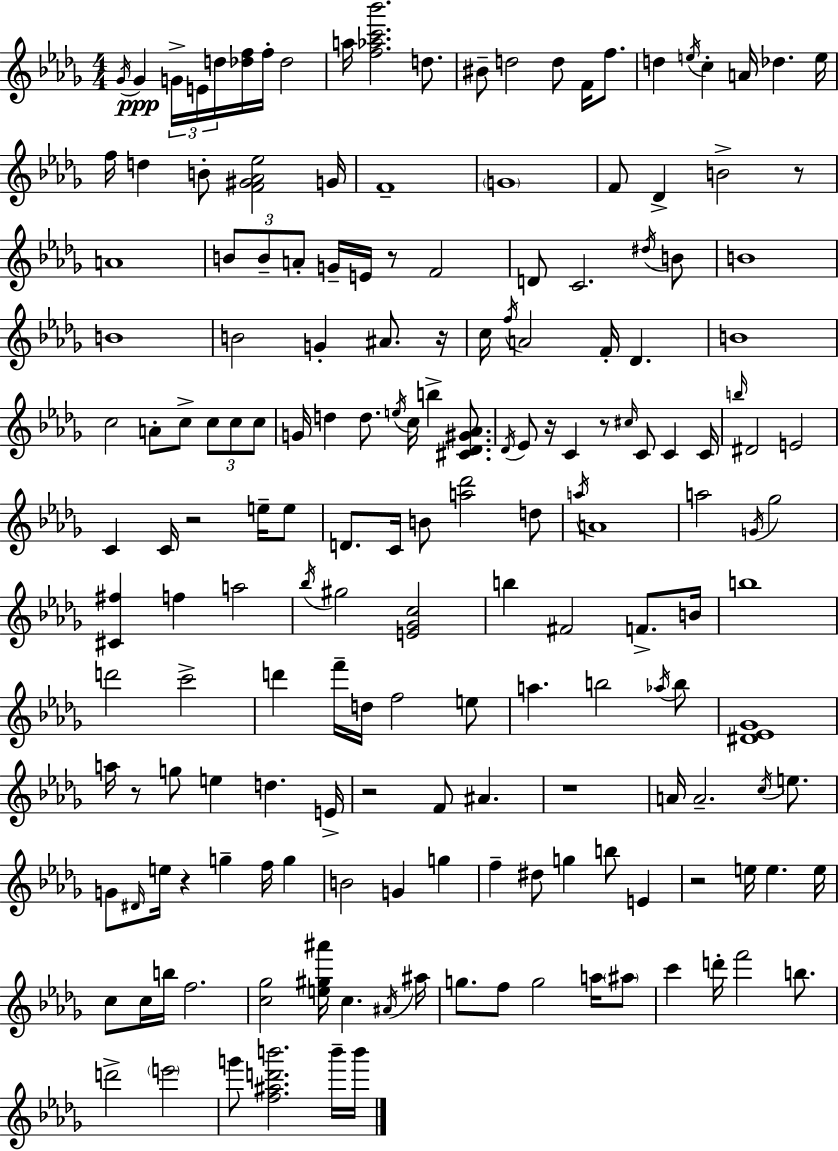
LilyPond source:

{
  \clef treble
  \numericTimeSignature
  \time 4/4
  \key bes \minor
  \acciaccatura { ges'16 }\ppp ges'4 \tuplet 3/2 { g'16-> e'16 d''16 } <des'' f''>16 f''16-. des''2 | a''16 <f'' aes'' c''' bes'''>2. d''8. | bis'8-- d''2 d''8 f'16 f''8. | d''4 \acciaccatura { e''16 } c''4-. a'16 des''4. e''16 | \break f''16 d''4 b'8-. <f' gis' aes' ees''>2 g'16 | f'1-- | \parenthesize g'1 | f'8 des'4-> b'2-> r8 | \break a'1 | \tuplet 3/2 { b'8 b'8-- a'8-. } g'16-- e'16 r8 f'2 | d'8 c'2. \acciaccatura { dis''16 } b'8 | b'1 | \break b'1 | b'2 g'4-. ais'8. r16 | c''16 \acciaccatura { f''16 } a'2 f'16-. des'4. | b'1 | \break c''2 a'8-. c''8-> \tuplet 3/2 { c''8 c''8 c''8 } | g'16 d''4 d''8. \acciaccatura { e''16 } c''16 b''4-> <cis' des' gis' aes'>8. | \acciaccatura { des'16 } ees'8 r16 c'4 r8 \grace { cis''16 } c'8 c'4 c'16 | \grace { b''16 } dis'2 e'2 | \break c'4 c'16 r2 e''16-- e''8 | d'8. c'16 b'8 <a'' des'''>2 d''8 | \acciaccatura { a''16 } a'1 | a''2 \acciaccatura { g'16 } ges''2 | \break <cis' fis''>4 f''4 a''2 | \acciaccatura { bes''16 } gis''2 <e' ges' c''>2 | b''4 fis'2 f'8.-> b'16 | b''1 | \break d'''2 c'''2-> | d'''4 f'''16-- d''16 f''2 e''8 | a''4. b''2 \acciaccatura { aes''16 } b''8 | <dis' ees' ges'>1 | \break a''16 r8 g''8 e''4 d''4. e'16-> | r2 f'8 ais'4. | r1 | a'16 a'2.-- \acciaccatura { c''16 } e''8. | \break g'8 \grace { dis'16 } e''16 r4 g''4-- f''16 g''4 | b'2 g'4 g''4 | f''4-- dis''8 g''4 b''8 e'4 | r2 e''16 e''4. e''16 | \break c''8 c''16 b''16 f''2. | <c'' ges''>2 <e'' gis'' ais'''>16 c''4. \acciaccatura { ais'16 } ais''16 | g''8. f''8 g''2 a''16 \parenthesize ais''8 | c'''4 d'''16-. f'''2 b''8. | \break d'''2-> \parenthesize e'''2 | g'''8 <f'' ais'' d''' b'''>2. b'''16-- b'''16 | \bar "|."
}